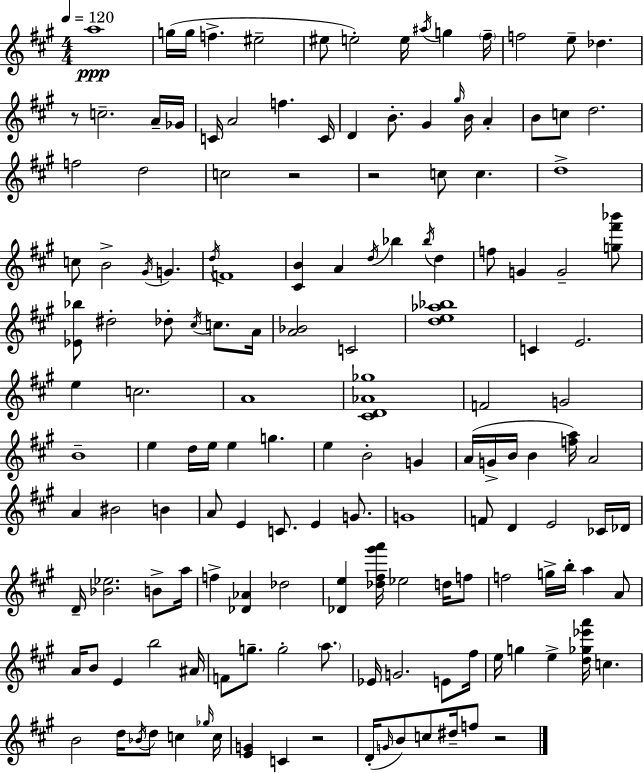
{
  \clef treble
  \numericTimeSignature
  \time 4/4
  \key a \major
  \tempo 4 = 120
  a''1\ppp | g''16( g''16 f''4.-> eis''2-- | eis''8 e''2-.) e''16 \acciaccatura { ais''16 } g''4 \parenthesize fis''16-- | f''2 e''8-- des''4. | \break r8 c''2.-- a'16-- ges'16 | c'16 a'2 f''4. c'16 | d'4 b'8.-. gis'4 \grace { gis''16 } b'16 a'4-. | b'8 c''8 d''2. | \break f''2 d''2 | c''2 r2 | r2 c''8 c''4. | d''1-> | \break c''8 b'2-> \acciaccatura { gis'16 } g'4. | \acciaccatura { d''16 } f'1 | <cis' b'>4 a'4 \acciaccatura { d''16 } bes''4 \acciaccatura { bes''16 } d''4 | f''8 g'4 g'2-- <g'' fis''' bes'''>8 | \break <ees' bes''>8 dis''2-. des''8-. \acciaccatura { cis''16 } c''8. a'16 | <a' bes'>2 c'2 | <d'' e'' aes'' bes''>1 | c'4 e'2. | \break e''4 c''2. | a'1 | <cis' d' aes' ges''>1 | f'2 g'2 | \break b'1-- | e''4 d''16 e''16 e''4 g''4. | e''4 b'2-. g'4 | a'16( g'16-> b'16 b'4 <f'' a''>16) a'2 | \break a'4 bis'2 b'4 | a'8 e'4 c'8. e'4 g'8. | g'1 | f'8 d'4 e'2 ces'16 des'16 | \break d'16-- <bes' ees''>2. b'8-> a''16 | f''4-> <des' aes'>4 des''2 | <des' e''>4 <des'' fis'' gis''' a'''>16 ees''2 d''16 f''8 | f''2 g''16-> b''16-. a''4 a'8 | \break a'16 b'8 e'4 b''2 ais'16 | f'8 g''8.-- g''2-. \parenthesize a''8. | ees'16 g'2. e'8 fis''16 | e''16 g''4 e''4-> <d'' ges'' ees''' a'''>16 c''4. | \break b'2 d''16 \acciaccatura { bes'16 } d''8 c''4 \grace { ges''16 } c''16 | <e' g'>4 c'4 r2 | d'16-.( \grace { g'16 } b'8) c''8 dis''16-- f''8 r2 | \bar "|."
}